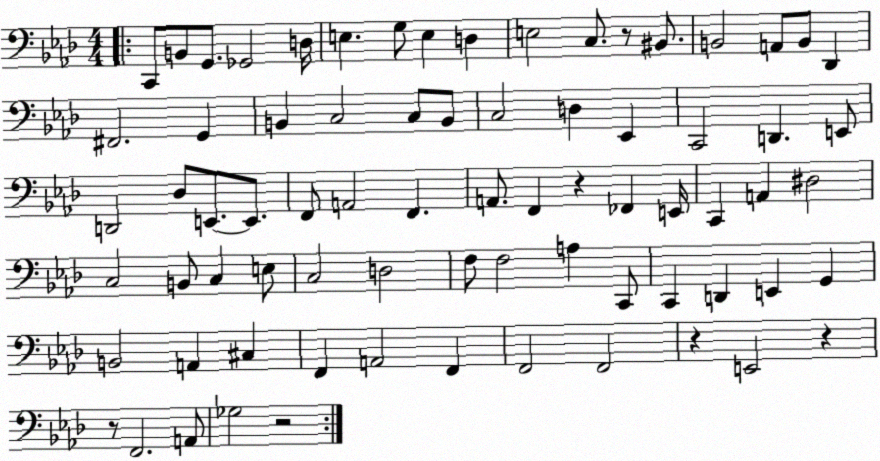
X:1
T:
M:4/4
L:1/8
K:Ab clef=bass
|: C,, =B,, G,,3/2 _G,,4 =D,/2 | =E,3 G, =E,2 =D,2 | =E,4 C,3/2 z ^B,,3/2 | =B,,4 =A,, =B,, D,,2 |
^F,,6 G,,2 | =B,,2 C,4 C, =B,, | C,4 =D,2 E,,2 | C,,4 =D,,3 =E,, |
=D,,4 _D, =E,,3/2- =E,,3/2 | F,, =A,,4 F,,3 | =A,,3/2 F,,2 z2 _F,,2 =E,,/2 | C,,2 =A,,2 ^D,4 |
C,4 =B,, C,2 =E, | C,4 =D,4 | F, F,4 =A,2 C,, | C,,2 =D,,2 =E,,2 G,,2 |
=B,,4 =A,,2 ^C,2 | F,,2 =A,,4 F,,2 | F,,4 F,,4 | z2 =E,,4 z2 |
z F,,6 =A,, | _G,4 z4 :|